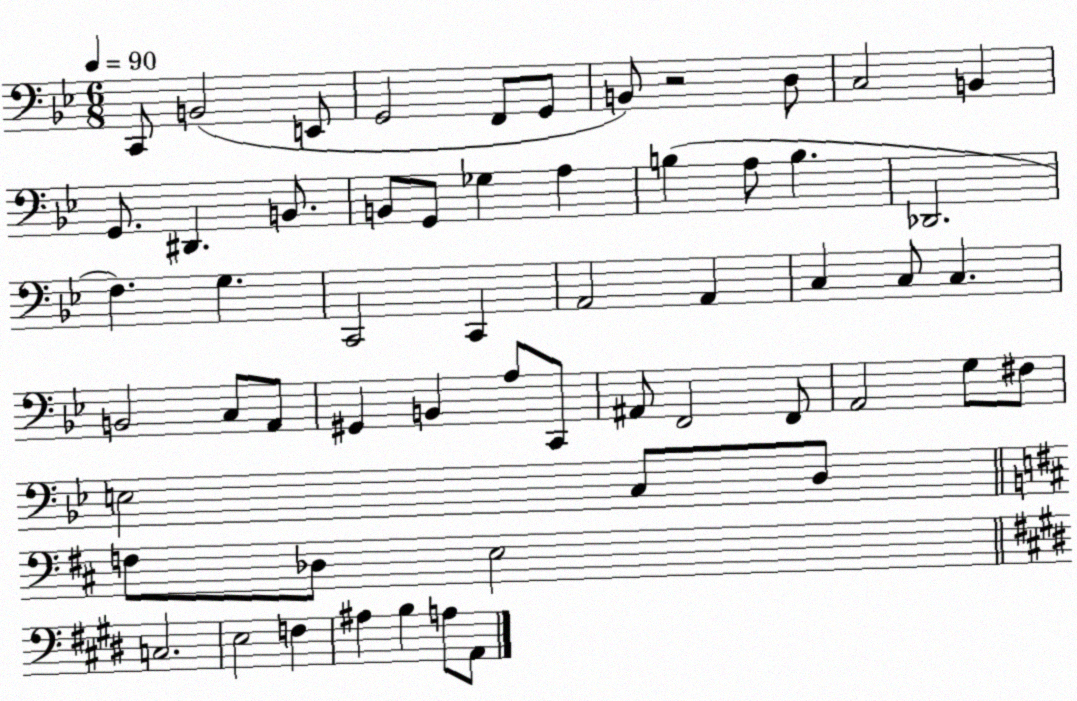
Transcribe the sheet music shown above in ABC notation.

X:1
T:
M:6/8
L:1/8
Q:1/4=90
K:Bb clef=bass
C,, (=B,,4 =E,, | G,,4 F,, G,, | =B,,) z4 D, | C,4 =B,,2 |
G,,3/2 ^D,,3 =B,,3/2 | =B,, G,, _G,2 A,2 | (=B,2 A, =B,3 | _D,,6 |
F,3) G,3 | C,,4 C,,2 | A,,4 A,,2 | C,2 C, C,3 |
=B,,4 C, A,, | ^G,,2 =B,,2 A, C,, | ^A,, F,,4 F,, | A,,4 G, ^F, |
=E,4 C, D, ||
K:Bm clef=bass
=F, _D, E,4 ||
K:E clef=bass
=C,6 | E,4 =F,2 | ^A,2 B,2 =A, =A,, |]